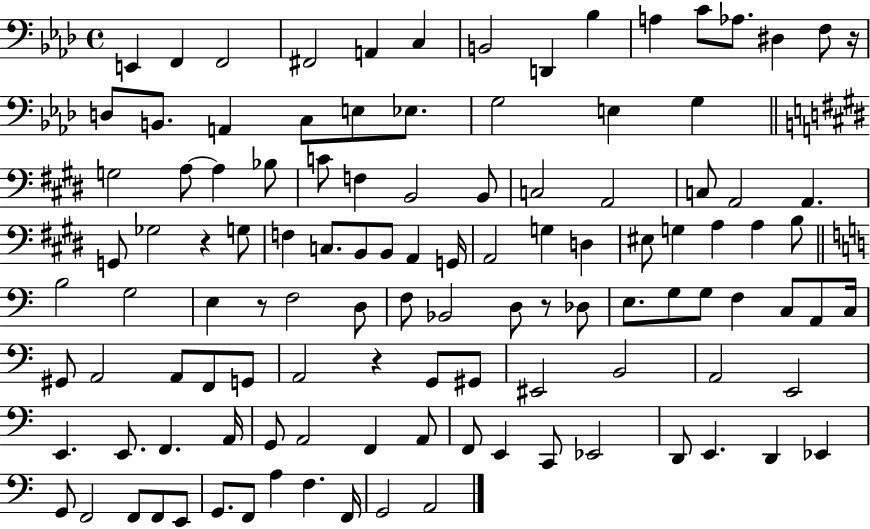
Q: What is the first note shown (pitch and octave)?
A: E2